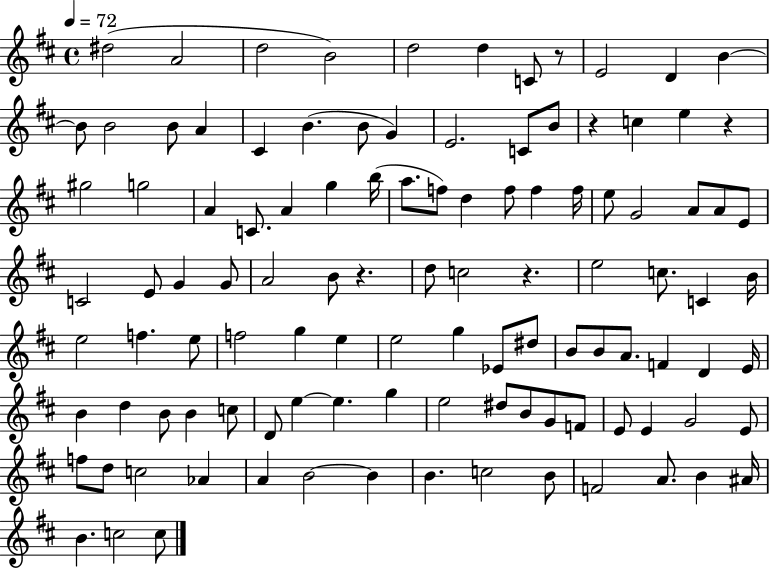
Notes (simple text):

D#5/h A4/h D5/h B4/h D5/h D5/q C4/e R/e E4/h D4/q B4/q B4/e B4/h B4/e A4/q C#4/q B4/q. B4/e G4/q E4/h. C4/e B4/e R/q C5/q E5/q R/q G#5/h G5/h A4/q C4/e. A4/q G5/q B5/s A5/e. F5/e D5/q F5/e F5/q F5/s E5/e G4/h A4/e A4/e E4/e C4/h E4/e G4/q G4/e A4/h B4/e R/q. D5/e C5/h R/q. E5/h C5/e. C4/q B4/s E5/h F5/q. E5/e F5/h G5/q E5/q E5/h G5/q Eb4/e D#5/e B4/e B4/e A4/e. F4/q D4/q E4/s B4/q D5/q B4/e B4/q C5/e D4/e E5/q E5/q. G5/q E5/h D#5/e B4/e G4/e F4/e E4/e E4/q G4/h E4/e F5/e D5/e C5/h Ab4/q A4/q B4/h B4/q B4/q. C5/h B4/e F4/h A4/e. B4/q A#4/s B4/q. C5/h C5/e